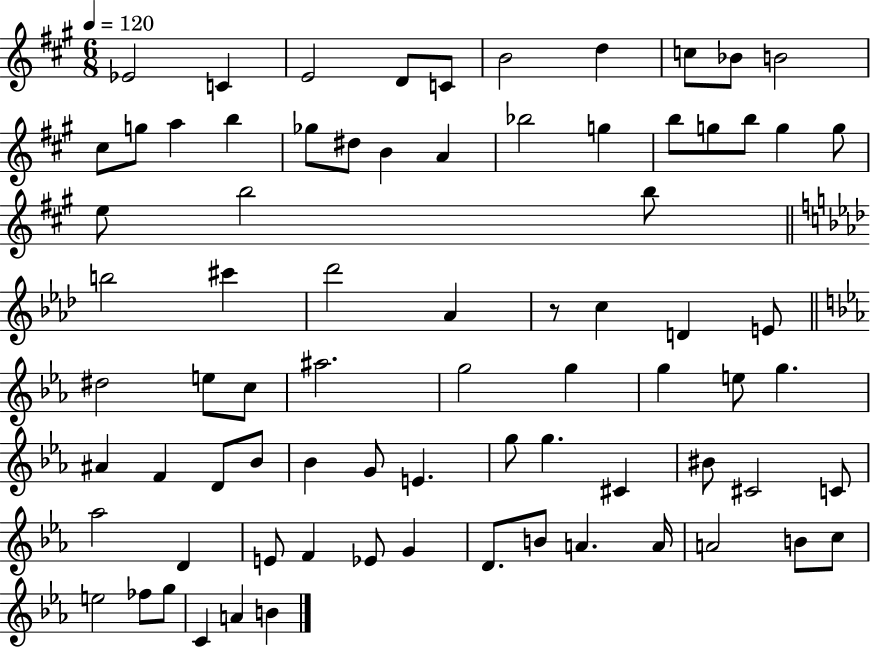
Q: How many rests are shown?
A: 1